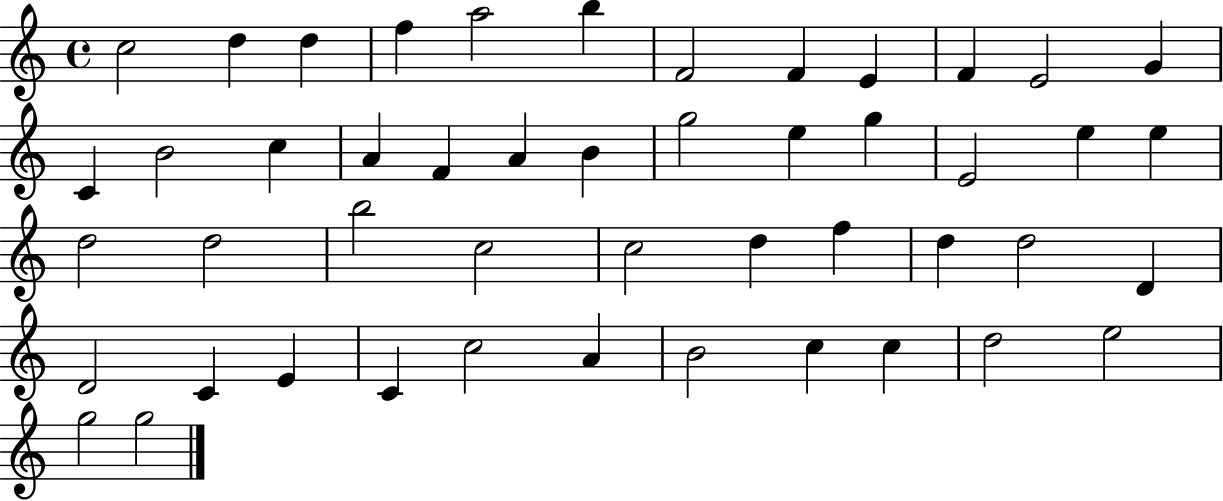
{
  \clef treble
  \time 4/4
  \defaultTimeSignature
  \key c \major
  c''2 d''4 d''4 | f''4 a''2 b''4 | f'2 f'4 e'4 | f'4 e'2 g'4 | \break c'4 b'2 c''4 | a'4 f'4 a'4 b'4 | g''2 e''4 g''4 | e'2 e''4 e''4 | \break d''2 d''2 | b''2 c''2 | c''2 d''4 f''4 | d''4 d''2 d'4 | \break d'2 c'4 e'4 | c'4 c''2 a'4 | b'2 c''4 c''4 | d''2 e''2 | \break g''2 g''2 | \bar "|."
}